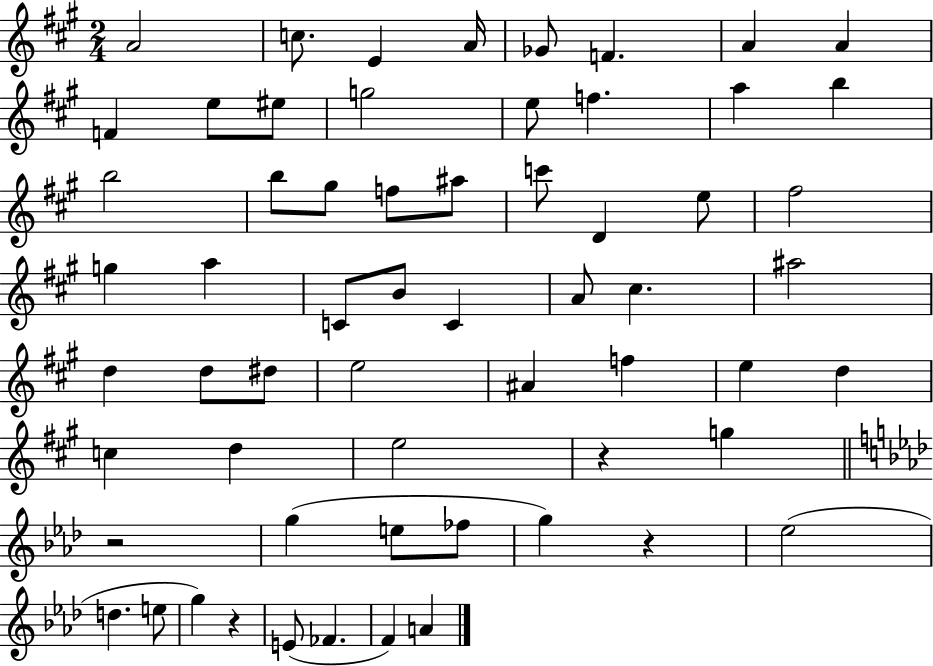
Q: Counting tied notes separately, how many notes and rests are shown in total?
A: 61